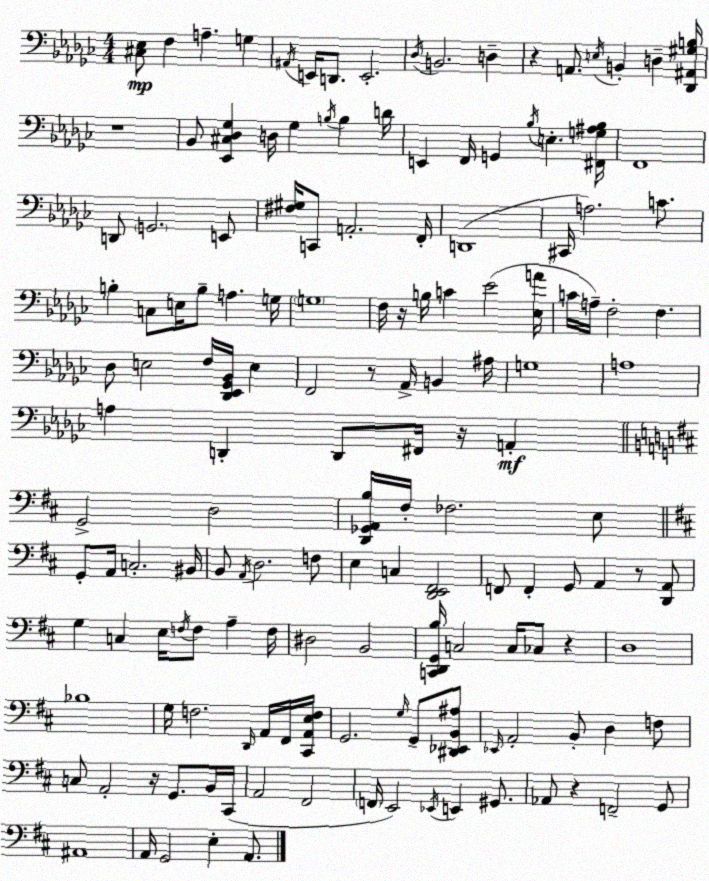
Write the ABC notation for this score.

X:1
T:
M:4/4
L:1/8
K:Ebm clef=bass
!mp![^C,E,] F,2 !tenuto!=A,3 =G,2 | {/^A,,/2} =E,,/2 =D,,3/2 .=E,,6 | {/D,/2} =B,,6 !tenuto!=D,2 | z2 =A,,3/2 {/=E,/2} .=B,,2 !tenuto!=D,2 [_D,,^A,,^G,=B,]/2 |
z8 | B,, [E,,^C,D,G,]2 =D,/2 G,2 {/=B,/2} =B,2 =D/2 | =E,,2 F,,/2 =G,,2 {/B,/2} .=E,3 [^F,,=G,^A,B,]/2 | F,,8 |
=D,, =G,,6 =E,, | [^F,^G,]/2 =C,, .=A,,6 .=F,,/2 | (=D,,8 | ^C,,/2 =A,6) =C3/2 |
.=B,2 =C, =E,/2 !tenuto!=B, =A,3 =G,/2 | =G,8 | F,/2 z/2 =B,/2 =C2 (E4 [E,=A]/2 | =C/2 !tenuto!=A,/2) .F,4 F,3 |
D, =E,4 F,/2 [D,,_E,,G,,B,,]/2 =E,2 | F,,4 z !accent!A,,/2 =B,,2 ^A,/2 | =G,8 | =A,8 |
=A,2 .=D,,2 =D,, ^F,,/2 z/2 !mf!.=A,,2 ||
K:D clef=bass
!accent!G,,4 D,4 | [D,,_G,,A,,B,]/2 .F,/2 _F,6 E, ||
K:D clef=bass
.G,, A,,/2 .=C,6 ^B,,/2 | B,, {/A,,/2} D,6 =F, | E,2 =C,2 [D,,E,,F,,]4 | =F,, .=F,,2 G,, A,,2 z [D,,A,,] |
G,2 =C,2 E,/2 {/=F,/2} =F, !tenuto!A,2 =F,/2 | ^D,4 B,,4 | [=C,,D,,G,,B,]/2 =C,4 =C,/2 _C, z2 | D,8 |
_B,8 | G,/2 =F,6 {D,,/2} A,,/2 ^F,,/2 [C,,A,,E,=F,]/2 | G,,6 {G,/2} !tenuto!G,, [^D,,_E,,B,,^A,] | {_E,,/2} .A,,4 .B,, D,2 =F, |
=C, .A,,4 z/2 G,,3/2 B,,/2 (^C,,/2 | A,,4 F,,4 | =F,,/2 E,,4) {/_E,,/2} =E,,2 ^G,,3/2 | _A,, z2 !tenuto!=F,,4 G,, |
^A,,8 | A,,/2 G,,4 .E,2 A,,3/2 |]